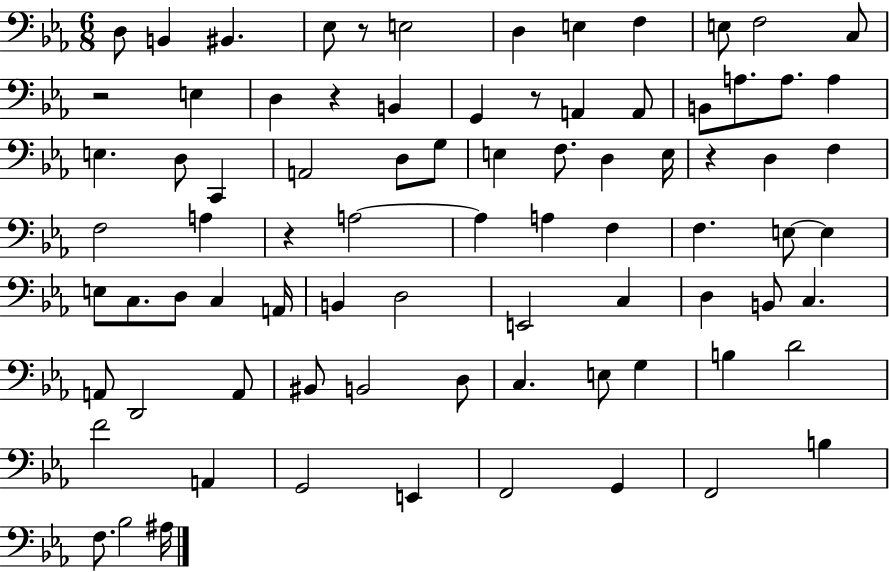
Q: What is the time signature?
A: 6/8